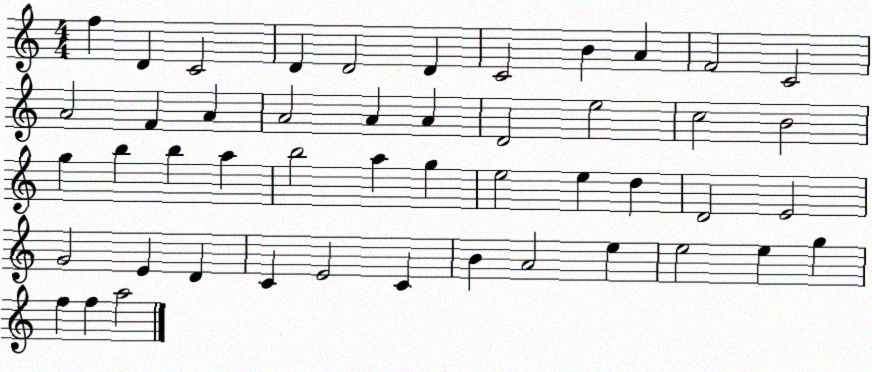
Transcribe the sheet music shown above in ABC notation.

X:1
T:
M:4/4
L:1/8
K:C
f2 D2 C4 | D2 D4 D2 | C4 B2 A2 | F4 C4 |
A4 F2 A2 | A4 A2 A2 | D4 e4 | c4 B4 |
g2 b2 b2 a2 | b4 a2 g2 | e4 e2 d2 | D4 E4 |
G4 E2 D2 | C2 E4 C2 | B2 A4 e2 | e4 e2 g2 |
f2 f2 a4 |]